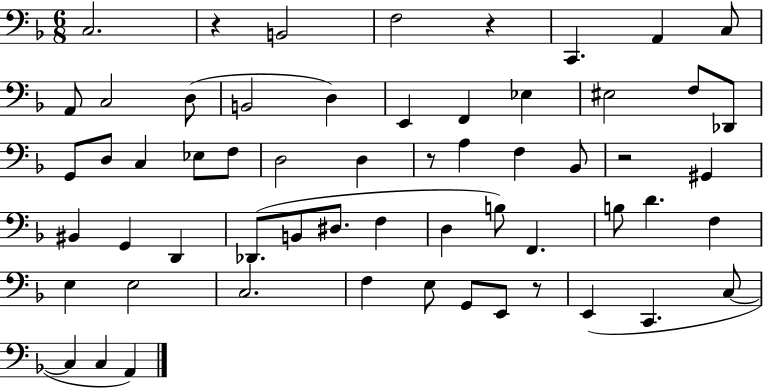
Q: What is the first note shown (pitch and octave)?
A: C3